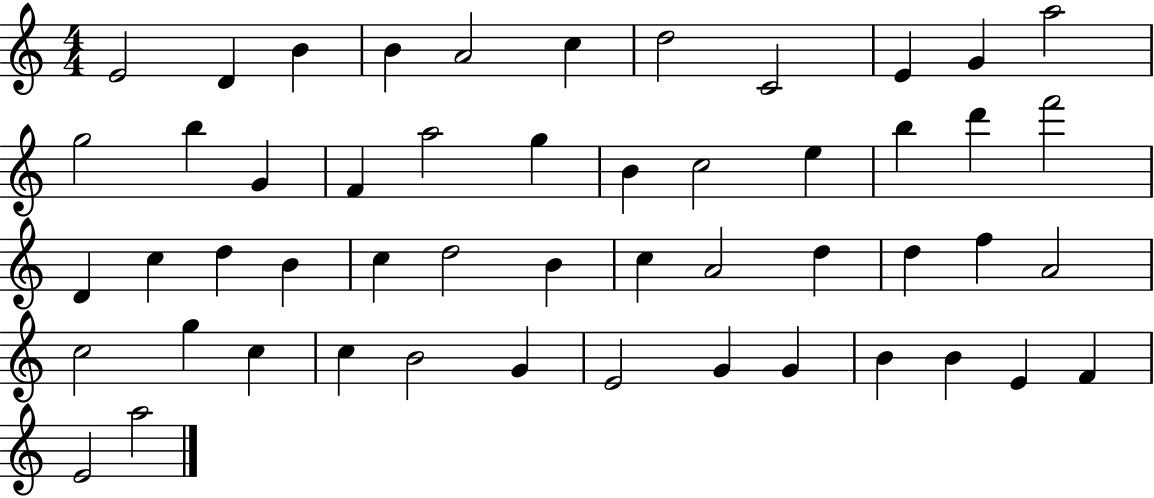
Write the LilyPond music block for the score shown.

{
  \clef treble
  \numericTimeSignature
  \time 4/4
  \key c \major
  e'2 d'4 b'4 | b'4 a'2 c''4 | d''2 c'2 | e'4 g'4 a''2 | \break g''2 b''4 g'4 | f'4 a''2 g''4 | b'4 c''2 e''4 | b''4 d'''4 f'''2 | \break d'4 c''4 d''4 b'4 | c''4 d''2 b'4 | c''4 a'2 d''4 | d''4 f''4 a'2 | \break c''2 g''4 c''4 | c''4 b'2 g'4 | e'2 g'4 g'4 | b'4 b'4 e'4 f'4 | \break e'2 a''2 | \bar "|."
}